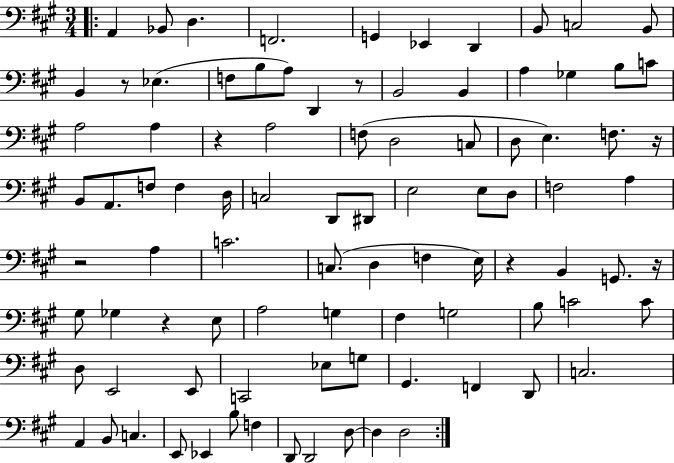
A2/q Bb2/e D3/q. F2/h. G2/q Eb2/q D2/q B2/e C3/h B2/e B2/q R/e Eb3/q. F3/e B3/e A3/e D2/q R/e B2/h B2/q A3/q Gb3/q B3/e C4/e A3/h A3/q R/q A3/h F3/e D3/h C3/e D3/e E3/q. F3/e. R/s B2/e A2/e. F3/e F3/q D3/s C3/h D2/e D#2/e E3/h E3/e D3/e F3/h A3/q R/h A3/q C4/h. C3/e. D3/q F3/q E3/s R/q B2/q G2/e. R/s G#3/e Gb3/q R/q E3/e A3/h G3/q F#3/q G3/h B3/e C4/h C4/e D3/e E2/h E2/e C2/h Eb3/e G3/e G#2/q. F2/q D2/e C3/h. A2/q B2/e C3/q. E2/e Eb2/q B3/e F3/q D2/e D2/h D3/e D3/q D3/h